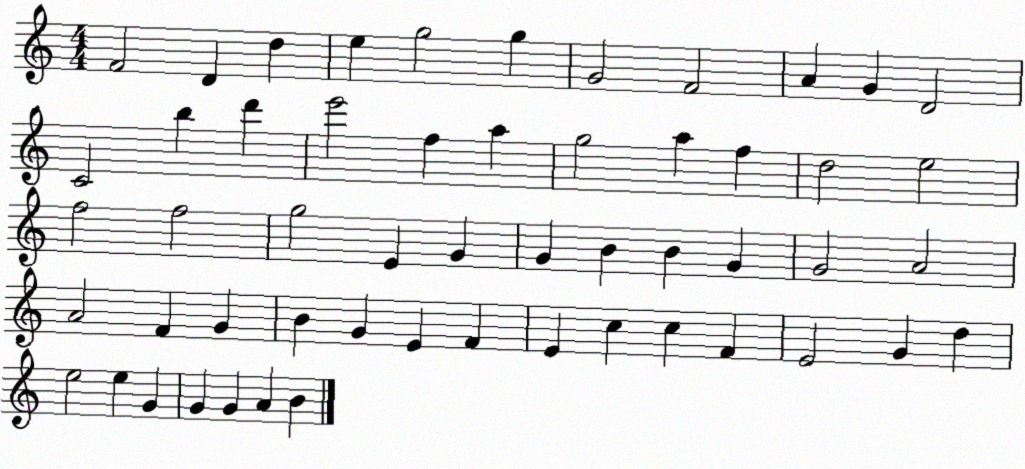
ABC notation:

X:1
T:
M:4/4
L:1/8
K:C
F4 D2 d2 | e2 g4 g2 | G4 F4 | A2 G2 D4 |
C4 b2 d'2 | e'4 f2 a2 | g4 a2 f2 | d4 e4 |
f4 f4 | g4 E2 G2 | G2 B2 B2 G2 | G4 A4 |
A4 F2 G2 | B2 G2 E2 F2 | E2 c2 c2 F2 | E4 G2 d2 |
e4 e2 G2 | G2 G2 A2 B2 |]